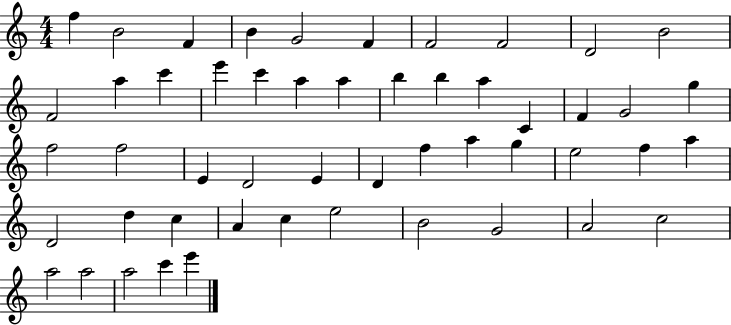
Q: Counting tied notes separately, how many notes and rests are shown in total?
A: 51